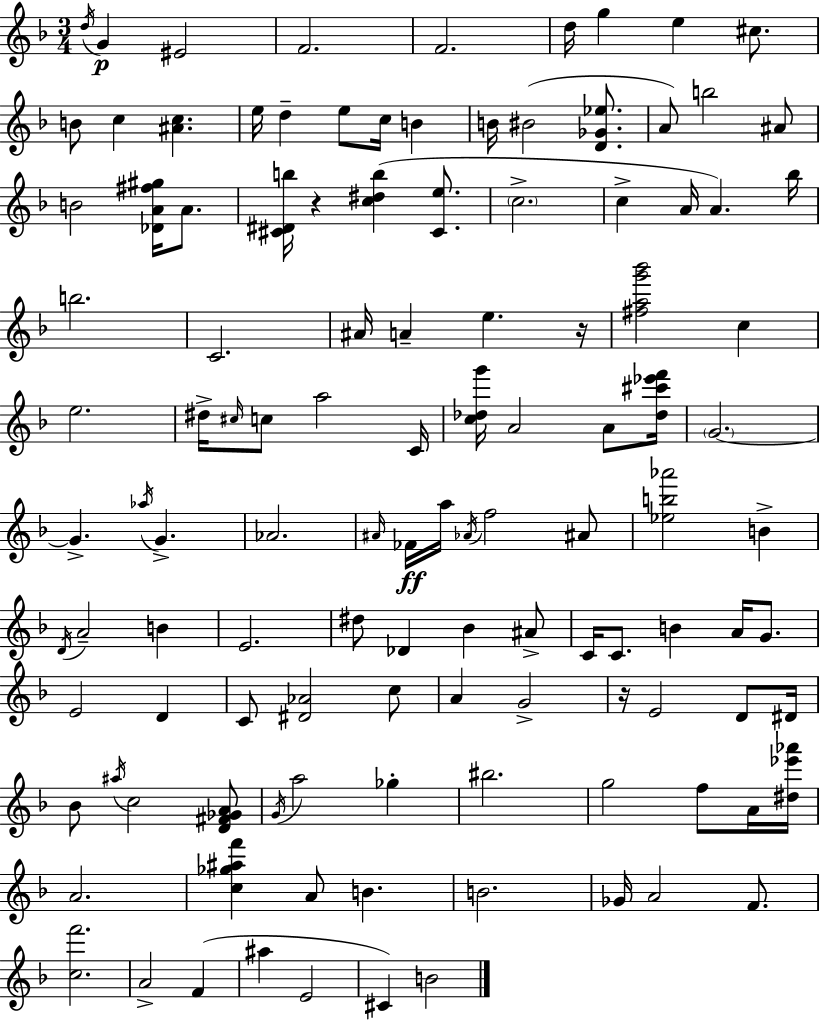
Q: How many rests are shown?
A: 3